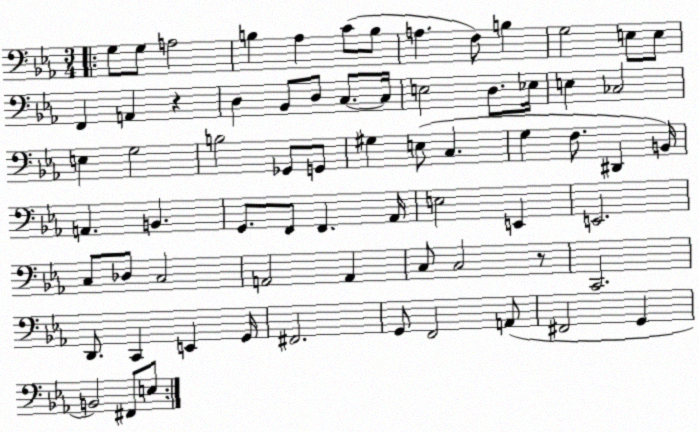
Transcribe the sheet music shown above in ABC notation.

X:1
T:
M:3/4
L:1/8
K:Eb clef=bass
|: G, G, =A,4 | =B,2 A,2 (C =B, | =A,3 F,) =B,2 | G,4 =E, =E, |
F,,2 =A,,2 z2 | D,2 B,, D, C,3/2- C,/2 | =E,4 D,3/2 _E,/2 | =E,2 _C,4 |
=E,2 G,4 | =B,4 _G,, =G,, | ^G,2 (=E, C,3 | G,2 F,3/2 ^D,,2 =B,,/2) |
=A,,3 =B,,3 | G,,3/2 F,, F,,3 A,,/2 | =E,4 =E,,2 | =E,,6 |
C, _D, C,4 | =A,,4 =A,,2 | C, C,4 z | C,,6 |
D,,3/2 C,,2 =E,,2 G,,/2 | ^F,,6 | G,, F,,4 (=A,, | ^F,,4 G,,2 |
=B,,4) ^F,, =E, :|